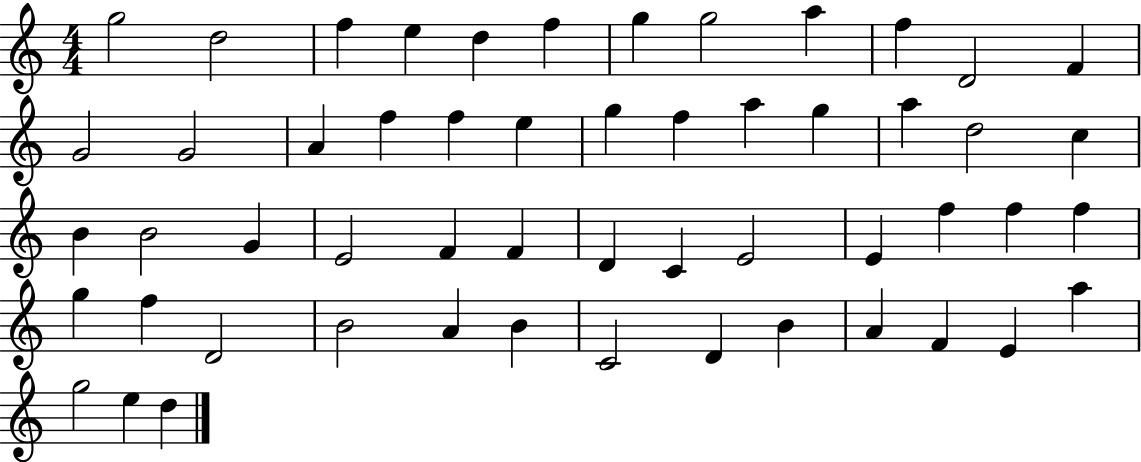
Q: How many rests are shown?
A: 0